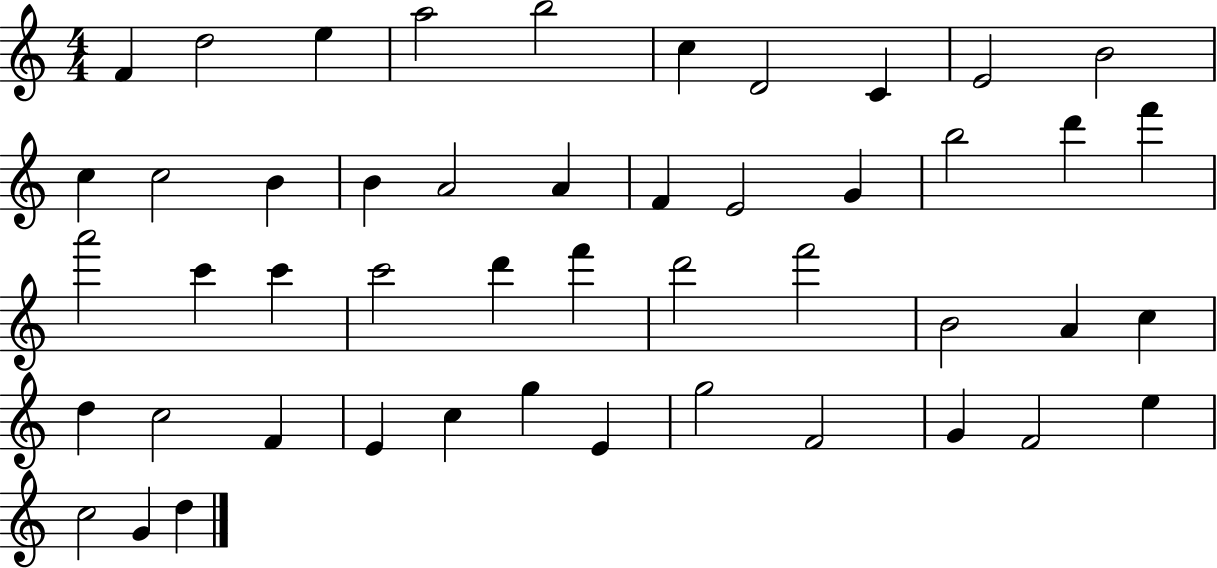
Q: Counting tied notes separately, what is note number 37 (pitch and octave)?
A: E4